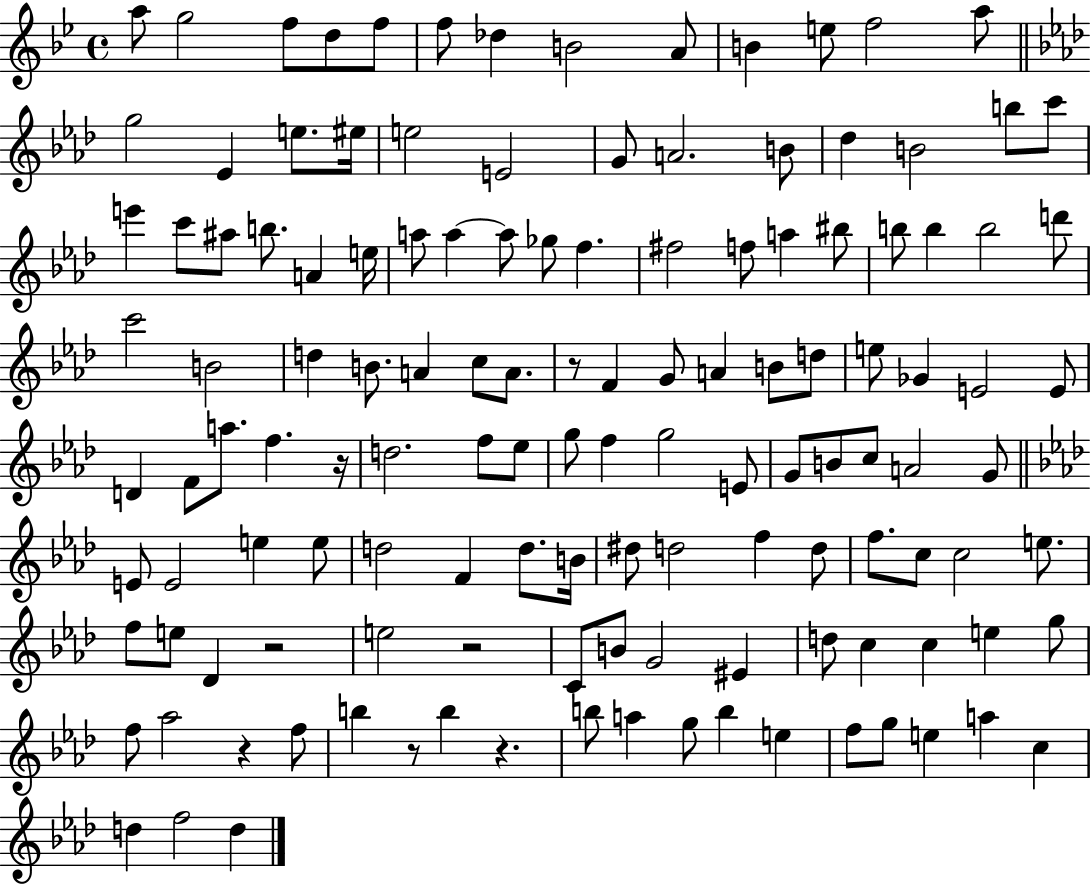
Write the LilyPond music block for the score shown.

{
  \clef treble
  \time 4/4
  \defaultTimeSignature
  \key bes \major
  a''8 g''2 f''8 d''8 f''8 | f''8 des''4 b'2 a'8 | b'4 e''8 f''2 a''8 | \bar "||" \break \key aes \major g''2 ees'4 e''8. eis''16 | e''2 e'2 | g'8 a'2. b'8 | des''4 b'2 b''8 c'''8 | \break e'''4 c'''8 ais''8 b''8. a'4 e''16 | a''8 a''4~ a''8 ges''8 f''4. | fis''2 f''8 a''4 bis''8 | b''8 b''4 b''2 d'''8 | \break c'''2 b'2 | d''4 b'8. a'4 c''8 a'8. | r8 f'4 g'8 a'4 b'8 d''8 | e''8 ges'4 e'2 e'8 | \break d'4 f'8 a''8. f''4. r16 | d''2. f''8 ees''8 | g''8 f''4 g''2 e'8 | g'8 b'8 c''8 a'2 g'8 | \break \bar "||" \break \key aes \major e'8 e'2 e''4 e''8 | d''2 f'4 d''8. b'16 | dis''8 d''2 f''4 d''8 | f''8. c''8 c''2 e''8. | \break f''8 e''8 des'4 r2 | e''2 r2 | c'8 b'8 g'2 eis'4 | d''8 c''4 c''4 e''4 g''8 | \break f''8 aes''2 r4 f''8 | b''4 r8 b''4 r4. | b''8 a''4 g''8 b''4 e''4 | f''8 g''8 e''4 a''4 c''4 | \break d''4 f''2 d''4 | \bar "|."
}